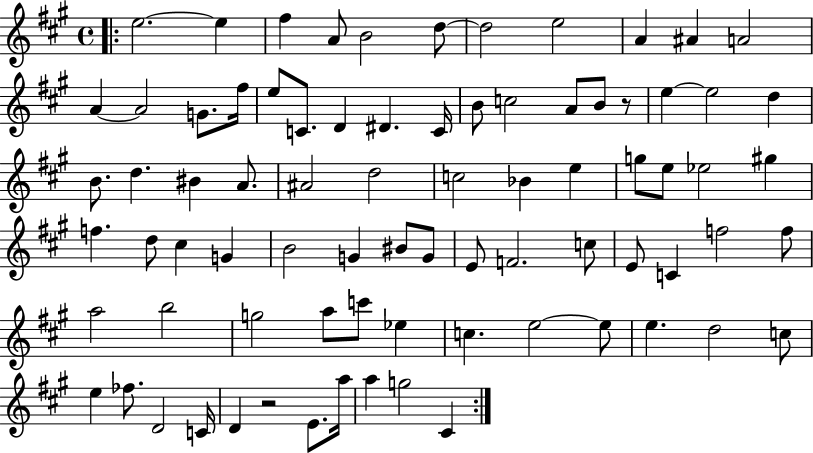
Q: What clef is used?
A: treble